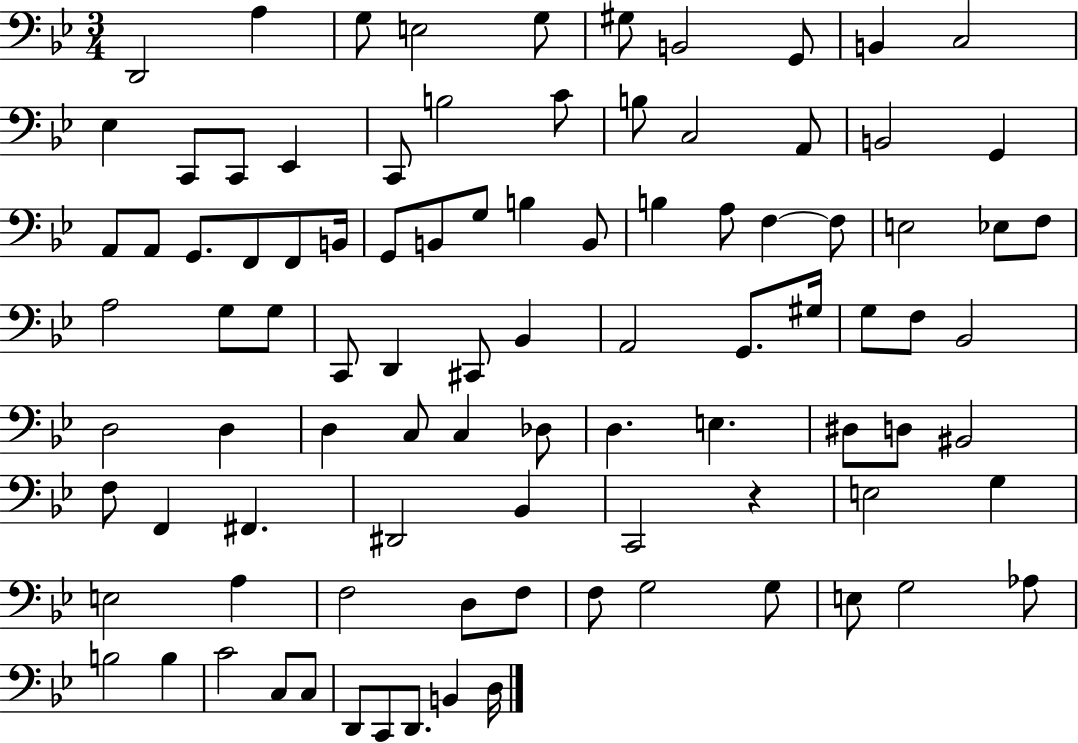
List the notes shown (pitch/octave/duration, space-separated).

D2/h A3/q G3/e E3/h G3/e G#3/e B2/h G2/e B2/q C3/h Eb3/q C2/e C2/e Eb2/q C2/e B3/h C4/e B3/e C3/h A2/e B2/h G2/q A2/e A2/e G2/e. F2/e F2/e B2/s G2/e B2/e G3/e B3/q B2/e B3/q A3/e F3/q F3/e E3/h Eb3/e F3/e A3/h G3/e G3/e C2/e D2/q C#2/e Bb2/q A2/h G2/e. G#3/s G3/e F3/e Bb2/h D3/h D3/q D3/q C3/e C3/q Db3/e D3/q. E3/q. D#3/e D3/e B#2/h F3/e F2/q F#2/q. D#2/h Bb2/q C2/h R/q E3/h G3/q E3/h A3/q F3/h D3/e F3/e F3/e G3/h G3/e E3/e G3/h Ab3/e B3/h B3/q C4/h C3/e C3/e D2/e C2/e D2/e. B2/q D3/s